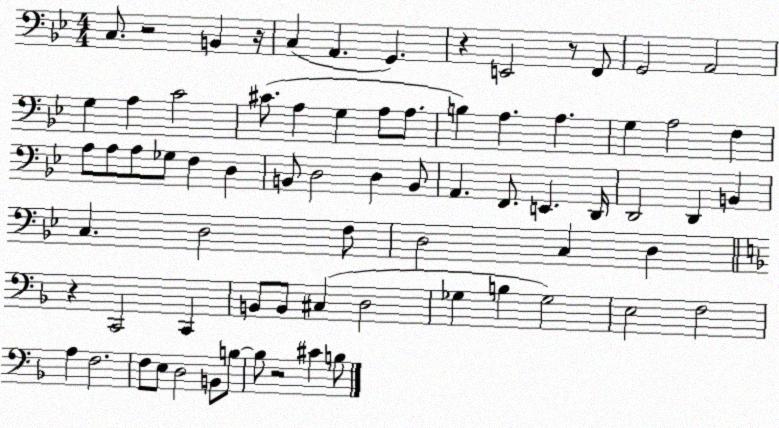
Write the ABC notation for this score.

X:1
T:
M:4/4
L:1/8
K:Bb clef=bass
C,3/2 z4 =B,,2 z/2 | (C,2 A,,3 G,,3) | z2 =E,,4 z F,, | G,,4 A,,4 |
G,2 A,2 C4 | (^C3/2 A,2 G,2 A, A,3/2 | =B,2) A,3 A,3 | G,2 A,4 F,2 |
A, A, A, _G, F,2 D,2 | =B,, D,4 D,2 =B,, | A,,3 F,,3/2 =E,,3 D,,/2 | D,,4 D,,2 =B,,2 |
C,3 D,4 F, | D,4 C,2 D,2 ||
K:F clef=bass
z2 C,,4 C,,2 | =B,, =B,, (^C,2 D,4 | _G,2 =B,2 _G,4) | E,4 F,4 |
A,2 F,6 | F, E, D,4 =B,, =B,- | =B, z4 ^C2 =B, |]